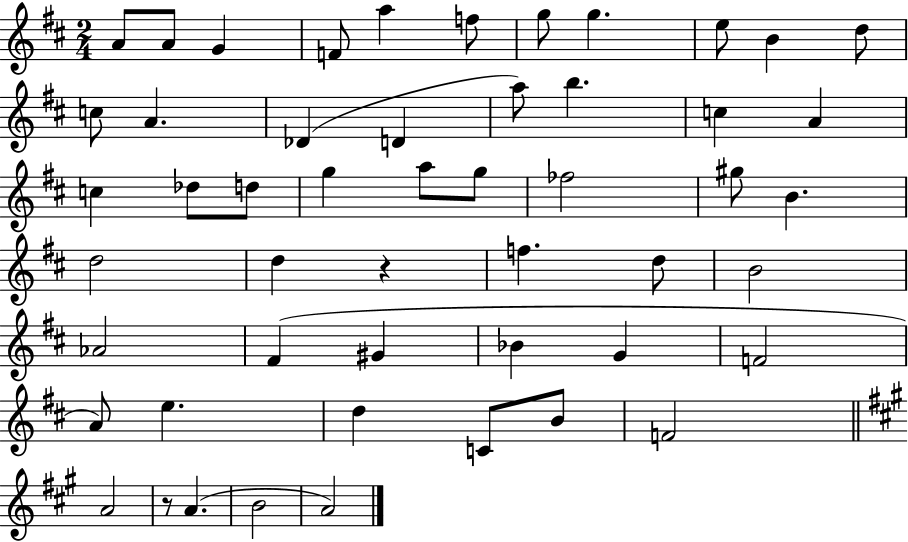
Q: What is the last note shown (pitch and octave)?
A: A4